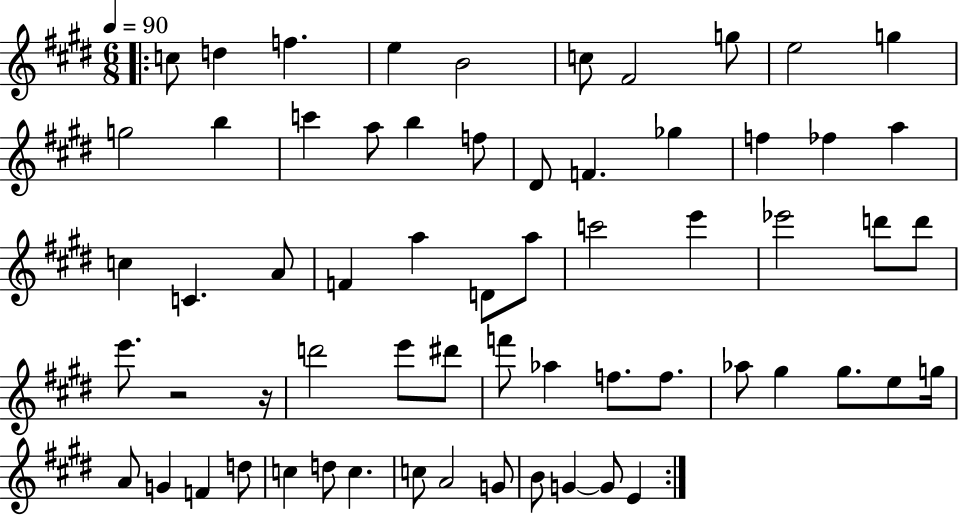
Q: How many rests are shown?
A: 2